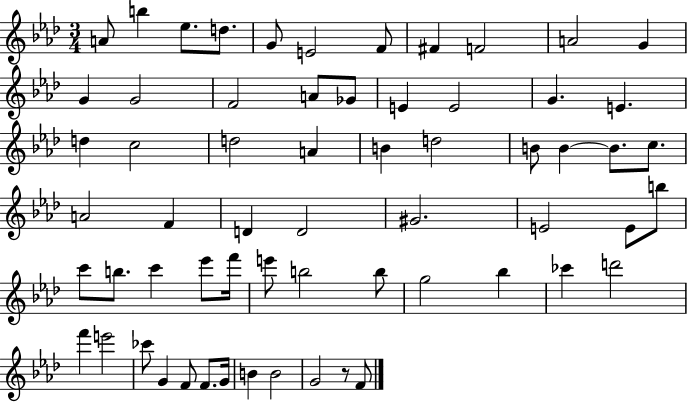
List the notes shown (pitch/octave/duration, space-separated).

A4/e B5/q Eb5/e. D5/e. G4/e E4/h F4/e F#4/q F4/h A4/h G4/q G4/q G4/h F4/h A4/e Gb4/e E4/q E4/h G4/q. E4/q. D5/q C5/h D5/h A4/q B4/q D5/h B4/e B4/q B4/e. C5/e. A4/h F4/q D4/q D4/h G#4/h. E4/h E4/e B5/e C6/e B5/e. C6/q Eb6/e F6/s E6/e B5/h B5/e G5/h Bb5/q Cb6/q D6/h F6/q E6/h Cb6/e G4/q F4/e F4/e. G4/s B4/q B4/h G4/h R/e F4/e